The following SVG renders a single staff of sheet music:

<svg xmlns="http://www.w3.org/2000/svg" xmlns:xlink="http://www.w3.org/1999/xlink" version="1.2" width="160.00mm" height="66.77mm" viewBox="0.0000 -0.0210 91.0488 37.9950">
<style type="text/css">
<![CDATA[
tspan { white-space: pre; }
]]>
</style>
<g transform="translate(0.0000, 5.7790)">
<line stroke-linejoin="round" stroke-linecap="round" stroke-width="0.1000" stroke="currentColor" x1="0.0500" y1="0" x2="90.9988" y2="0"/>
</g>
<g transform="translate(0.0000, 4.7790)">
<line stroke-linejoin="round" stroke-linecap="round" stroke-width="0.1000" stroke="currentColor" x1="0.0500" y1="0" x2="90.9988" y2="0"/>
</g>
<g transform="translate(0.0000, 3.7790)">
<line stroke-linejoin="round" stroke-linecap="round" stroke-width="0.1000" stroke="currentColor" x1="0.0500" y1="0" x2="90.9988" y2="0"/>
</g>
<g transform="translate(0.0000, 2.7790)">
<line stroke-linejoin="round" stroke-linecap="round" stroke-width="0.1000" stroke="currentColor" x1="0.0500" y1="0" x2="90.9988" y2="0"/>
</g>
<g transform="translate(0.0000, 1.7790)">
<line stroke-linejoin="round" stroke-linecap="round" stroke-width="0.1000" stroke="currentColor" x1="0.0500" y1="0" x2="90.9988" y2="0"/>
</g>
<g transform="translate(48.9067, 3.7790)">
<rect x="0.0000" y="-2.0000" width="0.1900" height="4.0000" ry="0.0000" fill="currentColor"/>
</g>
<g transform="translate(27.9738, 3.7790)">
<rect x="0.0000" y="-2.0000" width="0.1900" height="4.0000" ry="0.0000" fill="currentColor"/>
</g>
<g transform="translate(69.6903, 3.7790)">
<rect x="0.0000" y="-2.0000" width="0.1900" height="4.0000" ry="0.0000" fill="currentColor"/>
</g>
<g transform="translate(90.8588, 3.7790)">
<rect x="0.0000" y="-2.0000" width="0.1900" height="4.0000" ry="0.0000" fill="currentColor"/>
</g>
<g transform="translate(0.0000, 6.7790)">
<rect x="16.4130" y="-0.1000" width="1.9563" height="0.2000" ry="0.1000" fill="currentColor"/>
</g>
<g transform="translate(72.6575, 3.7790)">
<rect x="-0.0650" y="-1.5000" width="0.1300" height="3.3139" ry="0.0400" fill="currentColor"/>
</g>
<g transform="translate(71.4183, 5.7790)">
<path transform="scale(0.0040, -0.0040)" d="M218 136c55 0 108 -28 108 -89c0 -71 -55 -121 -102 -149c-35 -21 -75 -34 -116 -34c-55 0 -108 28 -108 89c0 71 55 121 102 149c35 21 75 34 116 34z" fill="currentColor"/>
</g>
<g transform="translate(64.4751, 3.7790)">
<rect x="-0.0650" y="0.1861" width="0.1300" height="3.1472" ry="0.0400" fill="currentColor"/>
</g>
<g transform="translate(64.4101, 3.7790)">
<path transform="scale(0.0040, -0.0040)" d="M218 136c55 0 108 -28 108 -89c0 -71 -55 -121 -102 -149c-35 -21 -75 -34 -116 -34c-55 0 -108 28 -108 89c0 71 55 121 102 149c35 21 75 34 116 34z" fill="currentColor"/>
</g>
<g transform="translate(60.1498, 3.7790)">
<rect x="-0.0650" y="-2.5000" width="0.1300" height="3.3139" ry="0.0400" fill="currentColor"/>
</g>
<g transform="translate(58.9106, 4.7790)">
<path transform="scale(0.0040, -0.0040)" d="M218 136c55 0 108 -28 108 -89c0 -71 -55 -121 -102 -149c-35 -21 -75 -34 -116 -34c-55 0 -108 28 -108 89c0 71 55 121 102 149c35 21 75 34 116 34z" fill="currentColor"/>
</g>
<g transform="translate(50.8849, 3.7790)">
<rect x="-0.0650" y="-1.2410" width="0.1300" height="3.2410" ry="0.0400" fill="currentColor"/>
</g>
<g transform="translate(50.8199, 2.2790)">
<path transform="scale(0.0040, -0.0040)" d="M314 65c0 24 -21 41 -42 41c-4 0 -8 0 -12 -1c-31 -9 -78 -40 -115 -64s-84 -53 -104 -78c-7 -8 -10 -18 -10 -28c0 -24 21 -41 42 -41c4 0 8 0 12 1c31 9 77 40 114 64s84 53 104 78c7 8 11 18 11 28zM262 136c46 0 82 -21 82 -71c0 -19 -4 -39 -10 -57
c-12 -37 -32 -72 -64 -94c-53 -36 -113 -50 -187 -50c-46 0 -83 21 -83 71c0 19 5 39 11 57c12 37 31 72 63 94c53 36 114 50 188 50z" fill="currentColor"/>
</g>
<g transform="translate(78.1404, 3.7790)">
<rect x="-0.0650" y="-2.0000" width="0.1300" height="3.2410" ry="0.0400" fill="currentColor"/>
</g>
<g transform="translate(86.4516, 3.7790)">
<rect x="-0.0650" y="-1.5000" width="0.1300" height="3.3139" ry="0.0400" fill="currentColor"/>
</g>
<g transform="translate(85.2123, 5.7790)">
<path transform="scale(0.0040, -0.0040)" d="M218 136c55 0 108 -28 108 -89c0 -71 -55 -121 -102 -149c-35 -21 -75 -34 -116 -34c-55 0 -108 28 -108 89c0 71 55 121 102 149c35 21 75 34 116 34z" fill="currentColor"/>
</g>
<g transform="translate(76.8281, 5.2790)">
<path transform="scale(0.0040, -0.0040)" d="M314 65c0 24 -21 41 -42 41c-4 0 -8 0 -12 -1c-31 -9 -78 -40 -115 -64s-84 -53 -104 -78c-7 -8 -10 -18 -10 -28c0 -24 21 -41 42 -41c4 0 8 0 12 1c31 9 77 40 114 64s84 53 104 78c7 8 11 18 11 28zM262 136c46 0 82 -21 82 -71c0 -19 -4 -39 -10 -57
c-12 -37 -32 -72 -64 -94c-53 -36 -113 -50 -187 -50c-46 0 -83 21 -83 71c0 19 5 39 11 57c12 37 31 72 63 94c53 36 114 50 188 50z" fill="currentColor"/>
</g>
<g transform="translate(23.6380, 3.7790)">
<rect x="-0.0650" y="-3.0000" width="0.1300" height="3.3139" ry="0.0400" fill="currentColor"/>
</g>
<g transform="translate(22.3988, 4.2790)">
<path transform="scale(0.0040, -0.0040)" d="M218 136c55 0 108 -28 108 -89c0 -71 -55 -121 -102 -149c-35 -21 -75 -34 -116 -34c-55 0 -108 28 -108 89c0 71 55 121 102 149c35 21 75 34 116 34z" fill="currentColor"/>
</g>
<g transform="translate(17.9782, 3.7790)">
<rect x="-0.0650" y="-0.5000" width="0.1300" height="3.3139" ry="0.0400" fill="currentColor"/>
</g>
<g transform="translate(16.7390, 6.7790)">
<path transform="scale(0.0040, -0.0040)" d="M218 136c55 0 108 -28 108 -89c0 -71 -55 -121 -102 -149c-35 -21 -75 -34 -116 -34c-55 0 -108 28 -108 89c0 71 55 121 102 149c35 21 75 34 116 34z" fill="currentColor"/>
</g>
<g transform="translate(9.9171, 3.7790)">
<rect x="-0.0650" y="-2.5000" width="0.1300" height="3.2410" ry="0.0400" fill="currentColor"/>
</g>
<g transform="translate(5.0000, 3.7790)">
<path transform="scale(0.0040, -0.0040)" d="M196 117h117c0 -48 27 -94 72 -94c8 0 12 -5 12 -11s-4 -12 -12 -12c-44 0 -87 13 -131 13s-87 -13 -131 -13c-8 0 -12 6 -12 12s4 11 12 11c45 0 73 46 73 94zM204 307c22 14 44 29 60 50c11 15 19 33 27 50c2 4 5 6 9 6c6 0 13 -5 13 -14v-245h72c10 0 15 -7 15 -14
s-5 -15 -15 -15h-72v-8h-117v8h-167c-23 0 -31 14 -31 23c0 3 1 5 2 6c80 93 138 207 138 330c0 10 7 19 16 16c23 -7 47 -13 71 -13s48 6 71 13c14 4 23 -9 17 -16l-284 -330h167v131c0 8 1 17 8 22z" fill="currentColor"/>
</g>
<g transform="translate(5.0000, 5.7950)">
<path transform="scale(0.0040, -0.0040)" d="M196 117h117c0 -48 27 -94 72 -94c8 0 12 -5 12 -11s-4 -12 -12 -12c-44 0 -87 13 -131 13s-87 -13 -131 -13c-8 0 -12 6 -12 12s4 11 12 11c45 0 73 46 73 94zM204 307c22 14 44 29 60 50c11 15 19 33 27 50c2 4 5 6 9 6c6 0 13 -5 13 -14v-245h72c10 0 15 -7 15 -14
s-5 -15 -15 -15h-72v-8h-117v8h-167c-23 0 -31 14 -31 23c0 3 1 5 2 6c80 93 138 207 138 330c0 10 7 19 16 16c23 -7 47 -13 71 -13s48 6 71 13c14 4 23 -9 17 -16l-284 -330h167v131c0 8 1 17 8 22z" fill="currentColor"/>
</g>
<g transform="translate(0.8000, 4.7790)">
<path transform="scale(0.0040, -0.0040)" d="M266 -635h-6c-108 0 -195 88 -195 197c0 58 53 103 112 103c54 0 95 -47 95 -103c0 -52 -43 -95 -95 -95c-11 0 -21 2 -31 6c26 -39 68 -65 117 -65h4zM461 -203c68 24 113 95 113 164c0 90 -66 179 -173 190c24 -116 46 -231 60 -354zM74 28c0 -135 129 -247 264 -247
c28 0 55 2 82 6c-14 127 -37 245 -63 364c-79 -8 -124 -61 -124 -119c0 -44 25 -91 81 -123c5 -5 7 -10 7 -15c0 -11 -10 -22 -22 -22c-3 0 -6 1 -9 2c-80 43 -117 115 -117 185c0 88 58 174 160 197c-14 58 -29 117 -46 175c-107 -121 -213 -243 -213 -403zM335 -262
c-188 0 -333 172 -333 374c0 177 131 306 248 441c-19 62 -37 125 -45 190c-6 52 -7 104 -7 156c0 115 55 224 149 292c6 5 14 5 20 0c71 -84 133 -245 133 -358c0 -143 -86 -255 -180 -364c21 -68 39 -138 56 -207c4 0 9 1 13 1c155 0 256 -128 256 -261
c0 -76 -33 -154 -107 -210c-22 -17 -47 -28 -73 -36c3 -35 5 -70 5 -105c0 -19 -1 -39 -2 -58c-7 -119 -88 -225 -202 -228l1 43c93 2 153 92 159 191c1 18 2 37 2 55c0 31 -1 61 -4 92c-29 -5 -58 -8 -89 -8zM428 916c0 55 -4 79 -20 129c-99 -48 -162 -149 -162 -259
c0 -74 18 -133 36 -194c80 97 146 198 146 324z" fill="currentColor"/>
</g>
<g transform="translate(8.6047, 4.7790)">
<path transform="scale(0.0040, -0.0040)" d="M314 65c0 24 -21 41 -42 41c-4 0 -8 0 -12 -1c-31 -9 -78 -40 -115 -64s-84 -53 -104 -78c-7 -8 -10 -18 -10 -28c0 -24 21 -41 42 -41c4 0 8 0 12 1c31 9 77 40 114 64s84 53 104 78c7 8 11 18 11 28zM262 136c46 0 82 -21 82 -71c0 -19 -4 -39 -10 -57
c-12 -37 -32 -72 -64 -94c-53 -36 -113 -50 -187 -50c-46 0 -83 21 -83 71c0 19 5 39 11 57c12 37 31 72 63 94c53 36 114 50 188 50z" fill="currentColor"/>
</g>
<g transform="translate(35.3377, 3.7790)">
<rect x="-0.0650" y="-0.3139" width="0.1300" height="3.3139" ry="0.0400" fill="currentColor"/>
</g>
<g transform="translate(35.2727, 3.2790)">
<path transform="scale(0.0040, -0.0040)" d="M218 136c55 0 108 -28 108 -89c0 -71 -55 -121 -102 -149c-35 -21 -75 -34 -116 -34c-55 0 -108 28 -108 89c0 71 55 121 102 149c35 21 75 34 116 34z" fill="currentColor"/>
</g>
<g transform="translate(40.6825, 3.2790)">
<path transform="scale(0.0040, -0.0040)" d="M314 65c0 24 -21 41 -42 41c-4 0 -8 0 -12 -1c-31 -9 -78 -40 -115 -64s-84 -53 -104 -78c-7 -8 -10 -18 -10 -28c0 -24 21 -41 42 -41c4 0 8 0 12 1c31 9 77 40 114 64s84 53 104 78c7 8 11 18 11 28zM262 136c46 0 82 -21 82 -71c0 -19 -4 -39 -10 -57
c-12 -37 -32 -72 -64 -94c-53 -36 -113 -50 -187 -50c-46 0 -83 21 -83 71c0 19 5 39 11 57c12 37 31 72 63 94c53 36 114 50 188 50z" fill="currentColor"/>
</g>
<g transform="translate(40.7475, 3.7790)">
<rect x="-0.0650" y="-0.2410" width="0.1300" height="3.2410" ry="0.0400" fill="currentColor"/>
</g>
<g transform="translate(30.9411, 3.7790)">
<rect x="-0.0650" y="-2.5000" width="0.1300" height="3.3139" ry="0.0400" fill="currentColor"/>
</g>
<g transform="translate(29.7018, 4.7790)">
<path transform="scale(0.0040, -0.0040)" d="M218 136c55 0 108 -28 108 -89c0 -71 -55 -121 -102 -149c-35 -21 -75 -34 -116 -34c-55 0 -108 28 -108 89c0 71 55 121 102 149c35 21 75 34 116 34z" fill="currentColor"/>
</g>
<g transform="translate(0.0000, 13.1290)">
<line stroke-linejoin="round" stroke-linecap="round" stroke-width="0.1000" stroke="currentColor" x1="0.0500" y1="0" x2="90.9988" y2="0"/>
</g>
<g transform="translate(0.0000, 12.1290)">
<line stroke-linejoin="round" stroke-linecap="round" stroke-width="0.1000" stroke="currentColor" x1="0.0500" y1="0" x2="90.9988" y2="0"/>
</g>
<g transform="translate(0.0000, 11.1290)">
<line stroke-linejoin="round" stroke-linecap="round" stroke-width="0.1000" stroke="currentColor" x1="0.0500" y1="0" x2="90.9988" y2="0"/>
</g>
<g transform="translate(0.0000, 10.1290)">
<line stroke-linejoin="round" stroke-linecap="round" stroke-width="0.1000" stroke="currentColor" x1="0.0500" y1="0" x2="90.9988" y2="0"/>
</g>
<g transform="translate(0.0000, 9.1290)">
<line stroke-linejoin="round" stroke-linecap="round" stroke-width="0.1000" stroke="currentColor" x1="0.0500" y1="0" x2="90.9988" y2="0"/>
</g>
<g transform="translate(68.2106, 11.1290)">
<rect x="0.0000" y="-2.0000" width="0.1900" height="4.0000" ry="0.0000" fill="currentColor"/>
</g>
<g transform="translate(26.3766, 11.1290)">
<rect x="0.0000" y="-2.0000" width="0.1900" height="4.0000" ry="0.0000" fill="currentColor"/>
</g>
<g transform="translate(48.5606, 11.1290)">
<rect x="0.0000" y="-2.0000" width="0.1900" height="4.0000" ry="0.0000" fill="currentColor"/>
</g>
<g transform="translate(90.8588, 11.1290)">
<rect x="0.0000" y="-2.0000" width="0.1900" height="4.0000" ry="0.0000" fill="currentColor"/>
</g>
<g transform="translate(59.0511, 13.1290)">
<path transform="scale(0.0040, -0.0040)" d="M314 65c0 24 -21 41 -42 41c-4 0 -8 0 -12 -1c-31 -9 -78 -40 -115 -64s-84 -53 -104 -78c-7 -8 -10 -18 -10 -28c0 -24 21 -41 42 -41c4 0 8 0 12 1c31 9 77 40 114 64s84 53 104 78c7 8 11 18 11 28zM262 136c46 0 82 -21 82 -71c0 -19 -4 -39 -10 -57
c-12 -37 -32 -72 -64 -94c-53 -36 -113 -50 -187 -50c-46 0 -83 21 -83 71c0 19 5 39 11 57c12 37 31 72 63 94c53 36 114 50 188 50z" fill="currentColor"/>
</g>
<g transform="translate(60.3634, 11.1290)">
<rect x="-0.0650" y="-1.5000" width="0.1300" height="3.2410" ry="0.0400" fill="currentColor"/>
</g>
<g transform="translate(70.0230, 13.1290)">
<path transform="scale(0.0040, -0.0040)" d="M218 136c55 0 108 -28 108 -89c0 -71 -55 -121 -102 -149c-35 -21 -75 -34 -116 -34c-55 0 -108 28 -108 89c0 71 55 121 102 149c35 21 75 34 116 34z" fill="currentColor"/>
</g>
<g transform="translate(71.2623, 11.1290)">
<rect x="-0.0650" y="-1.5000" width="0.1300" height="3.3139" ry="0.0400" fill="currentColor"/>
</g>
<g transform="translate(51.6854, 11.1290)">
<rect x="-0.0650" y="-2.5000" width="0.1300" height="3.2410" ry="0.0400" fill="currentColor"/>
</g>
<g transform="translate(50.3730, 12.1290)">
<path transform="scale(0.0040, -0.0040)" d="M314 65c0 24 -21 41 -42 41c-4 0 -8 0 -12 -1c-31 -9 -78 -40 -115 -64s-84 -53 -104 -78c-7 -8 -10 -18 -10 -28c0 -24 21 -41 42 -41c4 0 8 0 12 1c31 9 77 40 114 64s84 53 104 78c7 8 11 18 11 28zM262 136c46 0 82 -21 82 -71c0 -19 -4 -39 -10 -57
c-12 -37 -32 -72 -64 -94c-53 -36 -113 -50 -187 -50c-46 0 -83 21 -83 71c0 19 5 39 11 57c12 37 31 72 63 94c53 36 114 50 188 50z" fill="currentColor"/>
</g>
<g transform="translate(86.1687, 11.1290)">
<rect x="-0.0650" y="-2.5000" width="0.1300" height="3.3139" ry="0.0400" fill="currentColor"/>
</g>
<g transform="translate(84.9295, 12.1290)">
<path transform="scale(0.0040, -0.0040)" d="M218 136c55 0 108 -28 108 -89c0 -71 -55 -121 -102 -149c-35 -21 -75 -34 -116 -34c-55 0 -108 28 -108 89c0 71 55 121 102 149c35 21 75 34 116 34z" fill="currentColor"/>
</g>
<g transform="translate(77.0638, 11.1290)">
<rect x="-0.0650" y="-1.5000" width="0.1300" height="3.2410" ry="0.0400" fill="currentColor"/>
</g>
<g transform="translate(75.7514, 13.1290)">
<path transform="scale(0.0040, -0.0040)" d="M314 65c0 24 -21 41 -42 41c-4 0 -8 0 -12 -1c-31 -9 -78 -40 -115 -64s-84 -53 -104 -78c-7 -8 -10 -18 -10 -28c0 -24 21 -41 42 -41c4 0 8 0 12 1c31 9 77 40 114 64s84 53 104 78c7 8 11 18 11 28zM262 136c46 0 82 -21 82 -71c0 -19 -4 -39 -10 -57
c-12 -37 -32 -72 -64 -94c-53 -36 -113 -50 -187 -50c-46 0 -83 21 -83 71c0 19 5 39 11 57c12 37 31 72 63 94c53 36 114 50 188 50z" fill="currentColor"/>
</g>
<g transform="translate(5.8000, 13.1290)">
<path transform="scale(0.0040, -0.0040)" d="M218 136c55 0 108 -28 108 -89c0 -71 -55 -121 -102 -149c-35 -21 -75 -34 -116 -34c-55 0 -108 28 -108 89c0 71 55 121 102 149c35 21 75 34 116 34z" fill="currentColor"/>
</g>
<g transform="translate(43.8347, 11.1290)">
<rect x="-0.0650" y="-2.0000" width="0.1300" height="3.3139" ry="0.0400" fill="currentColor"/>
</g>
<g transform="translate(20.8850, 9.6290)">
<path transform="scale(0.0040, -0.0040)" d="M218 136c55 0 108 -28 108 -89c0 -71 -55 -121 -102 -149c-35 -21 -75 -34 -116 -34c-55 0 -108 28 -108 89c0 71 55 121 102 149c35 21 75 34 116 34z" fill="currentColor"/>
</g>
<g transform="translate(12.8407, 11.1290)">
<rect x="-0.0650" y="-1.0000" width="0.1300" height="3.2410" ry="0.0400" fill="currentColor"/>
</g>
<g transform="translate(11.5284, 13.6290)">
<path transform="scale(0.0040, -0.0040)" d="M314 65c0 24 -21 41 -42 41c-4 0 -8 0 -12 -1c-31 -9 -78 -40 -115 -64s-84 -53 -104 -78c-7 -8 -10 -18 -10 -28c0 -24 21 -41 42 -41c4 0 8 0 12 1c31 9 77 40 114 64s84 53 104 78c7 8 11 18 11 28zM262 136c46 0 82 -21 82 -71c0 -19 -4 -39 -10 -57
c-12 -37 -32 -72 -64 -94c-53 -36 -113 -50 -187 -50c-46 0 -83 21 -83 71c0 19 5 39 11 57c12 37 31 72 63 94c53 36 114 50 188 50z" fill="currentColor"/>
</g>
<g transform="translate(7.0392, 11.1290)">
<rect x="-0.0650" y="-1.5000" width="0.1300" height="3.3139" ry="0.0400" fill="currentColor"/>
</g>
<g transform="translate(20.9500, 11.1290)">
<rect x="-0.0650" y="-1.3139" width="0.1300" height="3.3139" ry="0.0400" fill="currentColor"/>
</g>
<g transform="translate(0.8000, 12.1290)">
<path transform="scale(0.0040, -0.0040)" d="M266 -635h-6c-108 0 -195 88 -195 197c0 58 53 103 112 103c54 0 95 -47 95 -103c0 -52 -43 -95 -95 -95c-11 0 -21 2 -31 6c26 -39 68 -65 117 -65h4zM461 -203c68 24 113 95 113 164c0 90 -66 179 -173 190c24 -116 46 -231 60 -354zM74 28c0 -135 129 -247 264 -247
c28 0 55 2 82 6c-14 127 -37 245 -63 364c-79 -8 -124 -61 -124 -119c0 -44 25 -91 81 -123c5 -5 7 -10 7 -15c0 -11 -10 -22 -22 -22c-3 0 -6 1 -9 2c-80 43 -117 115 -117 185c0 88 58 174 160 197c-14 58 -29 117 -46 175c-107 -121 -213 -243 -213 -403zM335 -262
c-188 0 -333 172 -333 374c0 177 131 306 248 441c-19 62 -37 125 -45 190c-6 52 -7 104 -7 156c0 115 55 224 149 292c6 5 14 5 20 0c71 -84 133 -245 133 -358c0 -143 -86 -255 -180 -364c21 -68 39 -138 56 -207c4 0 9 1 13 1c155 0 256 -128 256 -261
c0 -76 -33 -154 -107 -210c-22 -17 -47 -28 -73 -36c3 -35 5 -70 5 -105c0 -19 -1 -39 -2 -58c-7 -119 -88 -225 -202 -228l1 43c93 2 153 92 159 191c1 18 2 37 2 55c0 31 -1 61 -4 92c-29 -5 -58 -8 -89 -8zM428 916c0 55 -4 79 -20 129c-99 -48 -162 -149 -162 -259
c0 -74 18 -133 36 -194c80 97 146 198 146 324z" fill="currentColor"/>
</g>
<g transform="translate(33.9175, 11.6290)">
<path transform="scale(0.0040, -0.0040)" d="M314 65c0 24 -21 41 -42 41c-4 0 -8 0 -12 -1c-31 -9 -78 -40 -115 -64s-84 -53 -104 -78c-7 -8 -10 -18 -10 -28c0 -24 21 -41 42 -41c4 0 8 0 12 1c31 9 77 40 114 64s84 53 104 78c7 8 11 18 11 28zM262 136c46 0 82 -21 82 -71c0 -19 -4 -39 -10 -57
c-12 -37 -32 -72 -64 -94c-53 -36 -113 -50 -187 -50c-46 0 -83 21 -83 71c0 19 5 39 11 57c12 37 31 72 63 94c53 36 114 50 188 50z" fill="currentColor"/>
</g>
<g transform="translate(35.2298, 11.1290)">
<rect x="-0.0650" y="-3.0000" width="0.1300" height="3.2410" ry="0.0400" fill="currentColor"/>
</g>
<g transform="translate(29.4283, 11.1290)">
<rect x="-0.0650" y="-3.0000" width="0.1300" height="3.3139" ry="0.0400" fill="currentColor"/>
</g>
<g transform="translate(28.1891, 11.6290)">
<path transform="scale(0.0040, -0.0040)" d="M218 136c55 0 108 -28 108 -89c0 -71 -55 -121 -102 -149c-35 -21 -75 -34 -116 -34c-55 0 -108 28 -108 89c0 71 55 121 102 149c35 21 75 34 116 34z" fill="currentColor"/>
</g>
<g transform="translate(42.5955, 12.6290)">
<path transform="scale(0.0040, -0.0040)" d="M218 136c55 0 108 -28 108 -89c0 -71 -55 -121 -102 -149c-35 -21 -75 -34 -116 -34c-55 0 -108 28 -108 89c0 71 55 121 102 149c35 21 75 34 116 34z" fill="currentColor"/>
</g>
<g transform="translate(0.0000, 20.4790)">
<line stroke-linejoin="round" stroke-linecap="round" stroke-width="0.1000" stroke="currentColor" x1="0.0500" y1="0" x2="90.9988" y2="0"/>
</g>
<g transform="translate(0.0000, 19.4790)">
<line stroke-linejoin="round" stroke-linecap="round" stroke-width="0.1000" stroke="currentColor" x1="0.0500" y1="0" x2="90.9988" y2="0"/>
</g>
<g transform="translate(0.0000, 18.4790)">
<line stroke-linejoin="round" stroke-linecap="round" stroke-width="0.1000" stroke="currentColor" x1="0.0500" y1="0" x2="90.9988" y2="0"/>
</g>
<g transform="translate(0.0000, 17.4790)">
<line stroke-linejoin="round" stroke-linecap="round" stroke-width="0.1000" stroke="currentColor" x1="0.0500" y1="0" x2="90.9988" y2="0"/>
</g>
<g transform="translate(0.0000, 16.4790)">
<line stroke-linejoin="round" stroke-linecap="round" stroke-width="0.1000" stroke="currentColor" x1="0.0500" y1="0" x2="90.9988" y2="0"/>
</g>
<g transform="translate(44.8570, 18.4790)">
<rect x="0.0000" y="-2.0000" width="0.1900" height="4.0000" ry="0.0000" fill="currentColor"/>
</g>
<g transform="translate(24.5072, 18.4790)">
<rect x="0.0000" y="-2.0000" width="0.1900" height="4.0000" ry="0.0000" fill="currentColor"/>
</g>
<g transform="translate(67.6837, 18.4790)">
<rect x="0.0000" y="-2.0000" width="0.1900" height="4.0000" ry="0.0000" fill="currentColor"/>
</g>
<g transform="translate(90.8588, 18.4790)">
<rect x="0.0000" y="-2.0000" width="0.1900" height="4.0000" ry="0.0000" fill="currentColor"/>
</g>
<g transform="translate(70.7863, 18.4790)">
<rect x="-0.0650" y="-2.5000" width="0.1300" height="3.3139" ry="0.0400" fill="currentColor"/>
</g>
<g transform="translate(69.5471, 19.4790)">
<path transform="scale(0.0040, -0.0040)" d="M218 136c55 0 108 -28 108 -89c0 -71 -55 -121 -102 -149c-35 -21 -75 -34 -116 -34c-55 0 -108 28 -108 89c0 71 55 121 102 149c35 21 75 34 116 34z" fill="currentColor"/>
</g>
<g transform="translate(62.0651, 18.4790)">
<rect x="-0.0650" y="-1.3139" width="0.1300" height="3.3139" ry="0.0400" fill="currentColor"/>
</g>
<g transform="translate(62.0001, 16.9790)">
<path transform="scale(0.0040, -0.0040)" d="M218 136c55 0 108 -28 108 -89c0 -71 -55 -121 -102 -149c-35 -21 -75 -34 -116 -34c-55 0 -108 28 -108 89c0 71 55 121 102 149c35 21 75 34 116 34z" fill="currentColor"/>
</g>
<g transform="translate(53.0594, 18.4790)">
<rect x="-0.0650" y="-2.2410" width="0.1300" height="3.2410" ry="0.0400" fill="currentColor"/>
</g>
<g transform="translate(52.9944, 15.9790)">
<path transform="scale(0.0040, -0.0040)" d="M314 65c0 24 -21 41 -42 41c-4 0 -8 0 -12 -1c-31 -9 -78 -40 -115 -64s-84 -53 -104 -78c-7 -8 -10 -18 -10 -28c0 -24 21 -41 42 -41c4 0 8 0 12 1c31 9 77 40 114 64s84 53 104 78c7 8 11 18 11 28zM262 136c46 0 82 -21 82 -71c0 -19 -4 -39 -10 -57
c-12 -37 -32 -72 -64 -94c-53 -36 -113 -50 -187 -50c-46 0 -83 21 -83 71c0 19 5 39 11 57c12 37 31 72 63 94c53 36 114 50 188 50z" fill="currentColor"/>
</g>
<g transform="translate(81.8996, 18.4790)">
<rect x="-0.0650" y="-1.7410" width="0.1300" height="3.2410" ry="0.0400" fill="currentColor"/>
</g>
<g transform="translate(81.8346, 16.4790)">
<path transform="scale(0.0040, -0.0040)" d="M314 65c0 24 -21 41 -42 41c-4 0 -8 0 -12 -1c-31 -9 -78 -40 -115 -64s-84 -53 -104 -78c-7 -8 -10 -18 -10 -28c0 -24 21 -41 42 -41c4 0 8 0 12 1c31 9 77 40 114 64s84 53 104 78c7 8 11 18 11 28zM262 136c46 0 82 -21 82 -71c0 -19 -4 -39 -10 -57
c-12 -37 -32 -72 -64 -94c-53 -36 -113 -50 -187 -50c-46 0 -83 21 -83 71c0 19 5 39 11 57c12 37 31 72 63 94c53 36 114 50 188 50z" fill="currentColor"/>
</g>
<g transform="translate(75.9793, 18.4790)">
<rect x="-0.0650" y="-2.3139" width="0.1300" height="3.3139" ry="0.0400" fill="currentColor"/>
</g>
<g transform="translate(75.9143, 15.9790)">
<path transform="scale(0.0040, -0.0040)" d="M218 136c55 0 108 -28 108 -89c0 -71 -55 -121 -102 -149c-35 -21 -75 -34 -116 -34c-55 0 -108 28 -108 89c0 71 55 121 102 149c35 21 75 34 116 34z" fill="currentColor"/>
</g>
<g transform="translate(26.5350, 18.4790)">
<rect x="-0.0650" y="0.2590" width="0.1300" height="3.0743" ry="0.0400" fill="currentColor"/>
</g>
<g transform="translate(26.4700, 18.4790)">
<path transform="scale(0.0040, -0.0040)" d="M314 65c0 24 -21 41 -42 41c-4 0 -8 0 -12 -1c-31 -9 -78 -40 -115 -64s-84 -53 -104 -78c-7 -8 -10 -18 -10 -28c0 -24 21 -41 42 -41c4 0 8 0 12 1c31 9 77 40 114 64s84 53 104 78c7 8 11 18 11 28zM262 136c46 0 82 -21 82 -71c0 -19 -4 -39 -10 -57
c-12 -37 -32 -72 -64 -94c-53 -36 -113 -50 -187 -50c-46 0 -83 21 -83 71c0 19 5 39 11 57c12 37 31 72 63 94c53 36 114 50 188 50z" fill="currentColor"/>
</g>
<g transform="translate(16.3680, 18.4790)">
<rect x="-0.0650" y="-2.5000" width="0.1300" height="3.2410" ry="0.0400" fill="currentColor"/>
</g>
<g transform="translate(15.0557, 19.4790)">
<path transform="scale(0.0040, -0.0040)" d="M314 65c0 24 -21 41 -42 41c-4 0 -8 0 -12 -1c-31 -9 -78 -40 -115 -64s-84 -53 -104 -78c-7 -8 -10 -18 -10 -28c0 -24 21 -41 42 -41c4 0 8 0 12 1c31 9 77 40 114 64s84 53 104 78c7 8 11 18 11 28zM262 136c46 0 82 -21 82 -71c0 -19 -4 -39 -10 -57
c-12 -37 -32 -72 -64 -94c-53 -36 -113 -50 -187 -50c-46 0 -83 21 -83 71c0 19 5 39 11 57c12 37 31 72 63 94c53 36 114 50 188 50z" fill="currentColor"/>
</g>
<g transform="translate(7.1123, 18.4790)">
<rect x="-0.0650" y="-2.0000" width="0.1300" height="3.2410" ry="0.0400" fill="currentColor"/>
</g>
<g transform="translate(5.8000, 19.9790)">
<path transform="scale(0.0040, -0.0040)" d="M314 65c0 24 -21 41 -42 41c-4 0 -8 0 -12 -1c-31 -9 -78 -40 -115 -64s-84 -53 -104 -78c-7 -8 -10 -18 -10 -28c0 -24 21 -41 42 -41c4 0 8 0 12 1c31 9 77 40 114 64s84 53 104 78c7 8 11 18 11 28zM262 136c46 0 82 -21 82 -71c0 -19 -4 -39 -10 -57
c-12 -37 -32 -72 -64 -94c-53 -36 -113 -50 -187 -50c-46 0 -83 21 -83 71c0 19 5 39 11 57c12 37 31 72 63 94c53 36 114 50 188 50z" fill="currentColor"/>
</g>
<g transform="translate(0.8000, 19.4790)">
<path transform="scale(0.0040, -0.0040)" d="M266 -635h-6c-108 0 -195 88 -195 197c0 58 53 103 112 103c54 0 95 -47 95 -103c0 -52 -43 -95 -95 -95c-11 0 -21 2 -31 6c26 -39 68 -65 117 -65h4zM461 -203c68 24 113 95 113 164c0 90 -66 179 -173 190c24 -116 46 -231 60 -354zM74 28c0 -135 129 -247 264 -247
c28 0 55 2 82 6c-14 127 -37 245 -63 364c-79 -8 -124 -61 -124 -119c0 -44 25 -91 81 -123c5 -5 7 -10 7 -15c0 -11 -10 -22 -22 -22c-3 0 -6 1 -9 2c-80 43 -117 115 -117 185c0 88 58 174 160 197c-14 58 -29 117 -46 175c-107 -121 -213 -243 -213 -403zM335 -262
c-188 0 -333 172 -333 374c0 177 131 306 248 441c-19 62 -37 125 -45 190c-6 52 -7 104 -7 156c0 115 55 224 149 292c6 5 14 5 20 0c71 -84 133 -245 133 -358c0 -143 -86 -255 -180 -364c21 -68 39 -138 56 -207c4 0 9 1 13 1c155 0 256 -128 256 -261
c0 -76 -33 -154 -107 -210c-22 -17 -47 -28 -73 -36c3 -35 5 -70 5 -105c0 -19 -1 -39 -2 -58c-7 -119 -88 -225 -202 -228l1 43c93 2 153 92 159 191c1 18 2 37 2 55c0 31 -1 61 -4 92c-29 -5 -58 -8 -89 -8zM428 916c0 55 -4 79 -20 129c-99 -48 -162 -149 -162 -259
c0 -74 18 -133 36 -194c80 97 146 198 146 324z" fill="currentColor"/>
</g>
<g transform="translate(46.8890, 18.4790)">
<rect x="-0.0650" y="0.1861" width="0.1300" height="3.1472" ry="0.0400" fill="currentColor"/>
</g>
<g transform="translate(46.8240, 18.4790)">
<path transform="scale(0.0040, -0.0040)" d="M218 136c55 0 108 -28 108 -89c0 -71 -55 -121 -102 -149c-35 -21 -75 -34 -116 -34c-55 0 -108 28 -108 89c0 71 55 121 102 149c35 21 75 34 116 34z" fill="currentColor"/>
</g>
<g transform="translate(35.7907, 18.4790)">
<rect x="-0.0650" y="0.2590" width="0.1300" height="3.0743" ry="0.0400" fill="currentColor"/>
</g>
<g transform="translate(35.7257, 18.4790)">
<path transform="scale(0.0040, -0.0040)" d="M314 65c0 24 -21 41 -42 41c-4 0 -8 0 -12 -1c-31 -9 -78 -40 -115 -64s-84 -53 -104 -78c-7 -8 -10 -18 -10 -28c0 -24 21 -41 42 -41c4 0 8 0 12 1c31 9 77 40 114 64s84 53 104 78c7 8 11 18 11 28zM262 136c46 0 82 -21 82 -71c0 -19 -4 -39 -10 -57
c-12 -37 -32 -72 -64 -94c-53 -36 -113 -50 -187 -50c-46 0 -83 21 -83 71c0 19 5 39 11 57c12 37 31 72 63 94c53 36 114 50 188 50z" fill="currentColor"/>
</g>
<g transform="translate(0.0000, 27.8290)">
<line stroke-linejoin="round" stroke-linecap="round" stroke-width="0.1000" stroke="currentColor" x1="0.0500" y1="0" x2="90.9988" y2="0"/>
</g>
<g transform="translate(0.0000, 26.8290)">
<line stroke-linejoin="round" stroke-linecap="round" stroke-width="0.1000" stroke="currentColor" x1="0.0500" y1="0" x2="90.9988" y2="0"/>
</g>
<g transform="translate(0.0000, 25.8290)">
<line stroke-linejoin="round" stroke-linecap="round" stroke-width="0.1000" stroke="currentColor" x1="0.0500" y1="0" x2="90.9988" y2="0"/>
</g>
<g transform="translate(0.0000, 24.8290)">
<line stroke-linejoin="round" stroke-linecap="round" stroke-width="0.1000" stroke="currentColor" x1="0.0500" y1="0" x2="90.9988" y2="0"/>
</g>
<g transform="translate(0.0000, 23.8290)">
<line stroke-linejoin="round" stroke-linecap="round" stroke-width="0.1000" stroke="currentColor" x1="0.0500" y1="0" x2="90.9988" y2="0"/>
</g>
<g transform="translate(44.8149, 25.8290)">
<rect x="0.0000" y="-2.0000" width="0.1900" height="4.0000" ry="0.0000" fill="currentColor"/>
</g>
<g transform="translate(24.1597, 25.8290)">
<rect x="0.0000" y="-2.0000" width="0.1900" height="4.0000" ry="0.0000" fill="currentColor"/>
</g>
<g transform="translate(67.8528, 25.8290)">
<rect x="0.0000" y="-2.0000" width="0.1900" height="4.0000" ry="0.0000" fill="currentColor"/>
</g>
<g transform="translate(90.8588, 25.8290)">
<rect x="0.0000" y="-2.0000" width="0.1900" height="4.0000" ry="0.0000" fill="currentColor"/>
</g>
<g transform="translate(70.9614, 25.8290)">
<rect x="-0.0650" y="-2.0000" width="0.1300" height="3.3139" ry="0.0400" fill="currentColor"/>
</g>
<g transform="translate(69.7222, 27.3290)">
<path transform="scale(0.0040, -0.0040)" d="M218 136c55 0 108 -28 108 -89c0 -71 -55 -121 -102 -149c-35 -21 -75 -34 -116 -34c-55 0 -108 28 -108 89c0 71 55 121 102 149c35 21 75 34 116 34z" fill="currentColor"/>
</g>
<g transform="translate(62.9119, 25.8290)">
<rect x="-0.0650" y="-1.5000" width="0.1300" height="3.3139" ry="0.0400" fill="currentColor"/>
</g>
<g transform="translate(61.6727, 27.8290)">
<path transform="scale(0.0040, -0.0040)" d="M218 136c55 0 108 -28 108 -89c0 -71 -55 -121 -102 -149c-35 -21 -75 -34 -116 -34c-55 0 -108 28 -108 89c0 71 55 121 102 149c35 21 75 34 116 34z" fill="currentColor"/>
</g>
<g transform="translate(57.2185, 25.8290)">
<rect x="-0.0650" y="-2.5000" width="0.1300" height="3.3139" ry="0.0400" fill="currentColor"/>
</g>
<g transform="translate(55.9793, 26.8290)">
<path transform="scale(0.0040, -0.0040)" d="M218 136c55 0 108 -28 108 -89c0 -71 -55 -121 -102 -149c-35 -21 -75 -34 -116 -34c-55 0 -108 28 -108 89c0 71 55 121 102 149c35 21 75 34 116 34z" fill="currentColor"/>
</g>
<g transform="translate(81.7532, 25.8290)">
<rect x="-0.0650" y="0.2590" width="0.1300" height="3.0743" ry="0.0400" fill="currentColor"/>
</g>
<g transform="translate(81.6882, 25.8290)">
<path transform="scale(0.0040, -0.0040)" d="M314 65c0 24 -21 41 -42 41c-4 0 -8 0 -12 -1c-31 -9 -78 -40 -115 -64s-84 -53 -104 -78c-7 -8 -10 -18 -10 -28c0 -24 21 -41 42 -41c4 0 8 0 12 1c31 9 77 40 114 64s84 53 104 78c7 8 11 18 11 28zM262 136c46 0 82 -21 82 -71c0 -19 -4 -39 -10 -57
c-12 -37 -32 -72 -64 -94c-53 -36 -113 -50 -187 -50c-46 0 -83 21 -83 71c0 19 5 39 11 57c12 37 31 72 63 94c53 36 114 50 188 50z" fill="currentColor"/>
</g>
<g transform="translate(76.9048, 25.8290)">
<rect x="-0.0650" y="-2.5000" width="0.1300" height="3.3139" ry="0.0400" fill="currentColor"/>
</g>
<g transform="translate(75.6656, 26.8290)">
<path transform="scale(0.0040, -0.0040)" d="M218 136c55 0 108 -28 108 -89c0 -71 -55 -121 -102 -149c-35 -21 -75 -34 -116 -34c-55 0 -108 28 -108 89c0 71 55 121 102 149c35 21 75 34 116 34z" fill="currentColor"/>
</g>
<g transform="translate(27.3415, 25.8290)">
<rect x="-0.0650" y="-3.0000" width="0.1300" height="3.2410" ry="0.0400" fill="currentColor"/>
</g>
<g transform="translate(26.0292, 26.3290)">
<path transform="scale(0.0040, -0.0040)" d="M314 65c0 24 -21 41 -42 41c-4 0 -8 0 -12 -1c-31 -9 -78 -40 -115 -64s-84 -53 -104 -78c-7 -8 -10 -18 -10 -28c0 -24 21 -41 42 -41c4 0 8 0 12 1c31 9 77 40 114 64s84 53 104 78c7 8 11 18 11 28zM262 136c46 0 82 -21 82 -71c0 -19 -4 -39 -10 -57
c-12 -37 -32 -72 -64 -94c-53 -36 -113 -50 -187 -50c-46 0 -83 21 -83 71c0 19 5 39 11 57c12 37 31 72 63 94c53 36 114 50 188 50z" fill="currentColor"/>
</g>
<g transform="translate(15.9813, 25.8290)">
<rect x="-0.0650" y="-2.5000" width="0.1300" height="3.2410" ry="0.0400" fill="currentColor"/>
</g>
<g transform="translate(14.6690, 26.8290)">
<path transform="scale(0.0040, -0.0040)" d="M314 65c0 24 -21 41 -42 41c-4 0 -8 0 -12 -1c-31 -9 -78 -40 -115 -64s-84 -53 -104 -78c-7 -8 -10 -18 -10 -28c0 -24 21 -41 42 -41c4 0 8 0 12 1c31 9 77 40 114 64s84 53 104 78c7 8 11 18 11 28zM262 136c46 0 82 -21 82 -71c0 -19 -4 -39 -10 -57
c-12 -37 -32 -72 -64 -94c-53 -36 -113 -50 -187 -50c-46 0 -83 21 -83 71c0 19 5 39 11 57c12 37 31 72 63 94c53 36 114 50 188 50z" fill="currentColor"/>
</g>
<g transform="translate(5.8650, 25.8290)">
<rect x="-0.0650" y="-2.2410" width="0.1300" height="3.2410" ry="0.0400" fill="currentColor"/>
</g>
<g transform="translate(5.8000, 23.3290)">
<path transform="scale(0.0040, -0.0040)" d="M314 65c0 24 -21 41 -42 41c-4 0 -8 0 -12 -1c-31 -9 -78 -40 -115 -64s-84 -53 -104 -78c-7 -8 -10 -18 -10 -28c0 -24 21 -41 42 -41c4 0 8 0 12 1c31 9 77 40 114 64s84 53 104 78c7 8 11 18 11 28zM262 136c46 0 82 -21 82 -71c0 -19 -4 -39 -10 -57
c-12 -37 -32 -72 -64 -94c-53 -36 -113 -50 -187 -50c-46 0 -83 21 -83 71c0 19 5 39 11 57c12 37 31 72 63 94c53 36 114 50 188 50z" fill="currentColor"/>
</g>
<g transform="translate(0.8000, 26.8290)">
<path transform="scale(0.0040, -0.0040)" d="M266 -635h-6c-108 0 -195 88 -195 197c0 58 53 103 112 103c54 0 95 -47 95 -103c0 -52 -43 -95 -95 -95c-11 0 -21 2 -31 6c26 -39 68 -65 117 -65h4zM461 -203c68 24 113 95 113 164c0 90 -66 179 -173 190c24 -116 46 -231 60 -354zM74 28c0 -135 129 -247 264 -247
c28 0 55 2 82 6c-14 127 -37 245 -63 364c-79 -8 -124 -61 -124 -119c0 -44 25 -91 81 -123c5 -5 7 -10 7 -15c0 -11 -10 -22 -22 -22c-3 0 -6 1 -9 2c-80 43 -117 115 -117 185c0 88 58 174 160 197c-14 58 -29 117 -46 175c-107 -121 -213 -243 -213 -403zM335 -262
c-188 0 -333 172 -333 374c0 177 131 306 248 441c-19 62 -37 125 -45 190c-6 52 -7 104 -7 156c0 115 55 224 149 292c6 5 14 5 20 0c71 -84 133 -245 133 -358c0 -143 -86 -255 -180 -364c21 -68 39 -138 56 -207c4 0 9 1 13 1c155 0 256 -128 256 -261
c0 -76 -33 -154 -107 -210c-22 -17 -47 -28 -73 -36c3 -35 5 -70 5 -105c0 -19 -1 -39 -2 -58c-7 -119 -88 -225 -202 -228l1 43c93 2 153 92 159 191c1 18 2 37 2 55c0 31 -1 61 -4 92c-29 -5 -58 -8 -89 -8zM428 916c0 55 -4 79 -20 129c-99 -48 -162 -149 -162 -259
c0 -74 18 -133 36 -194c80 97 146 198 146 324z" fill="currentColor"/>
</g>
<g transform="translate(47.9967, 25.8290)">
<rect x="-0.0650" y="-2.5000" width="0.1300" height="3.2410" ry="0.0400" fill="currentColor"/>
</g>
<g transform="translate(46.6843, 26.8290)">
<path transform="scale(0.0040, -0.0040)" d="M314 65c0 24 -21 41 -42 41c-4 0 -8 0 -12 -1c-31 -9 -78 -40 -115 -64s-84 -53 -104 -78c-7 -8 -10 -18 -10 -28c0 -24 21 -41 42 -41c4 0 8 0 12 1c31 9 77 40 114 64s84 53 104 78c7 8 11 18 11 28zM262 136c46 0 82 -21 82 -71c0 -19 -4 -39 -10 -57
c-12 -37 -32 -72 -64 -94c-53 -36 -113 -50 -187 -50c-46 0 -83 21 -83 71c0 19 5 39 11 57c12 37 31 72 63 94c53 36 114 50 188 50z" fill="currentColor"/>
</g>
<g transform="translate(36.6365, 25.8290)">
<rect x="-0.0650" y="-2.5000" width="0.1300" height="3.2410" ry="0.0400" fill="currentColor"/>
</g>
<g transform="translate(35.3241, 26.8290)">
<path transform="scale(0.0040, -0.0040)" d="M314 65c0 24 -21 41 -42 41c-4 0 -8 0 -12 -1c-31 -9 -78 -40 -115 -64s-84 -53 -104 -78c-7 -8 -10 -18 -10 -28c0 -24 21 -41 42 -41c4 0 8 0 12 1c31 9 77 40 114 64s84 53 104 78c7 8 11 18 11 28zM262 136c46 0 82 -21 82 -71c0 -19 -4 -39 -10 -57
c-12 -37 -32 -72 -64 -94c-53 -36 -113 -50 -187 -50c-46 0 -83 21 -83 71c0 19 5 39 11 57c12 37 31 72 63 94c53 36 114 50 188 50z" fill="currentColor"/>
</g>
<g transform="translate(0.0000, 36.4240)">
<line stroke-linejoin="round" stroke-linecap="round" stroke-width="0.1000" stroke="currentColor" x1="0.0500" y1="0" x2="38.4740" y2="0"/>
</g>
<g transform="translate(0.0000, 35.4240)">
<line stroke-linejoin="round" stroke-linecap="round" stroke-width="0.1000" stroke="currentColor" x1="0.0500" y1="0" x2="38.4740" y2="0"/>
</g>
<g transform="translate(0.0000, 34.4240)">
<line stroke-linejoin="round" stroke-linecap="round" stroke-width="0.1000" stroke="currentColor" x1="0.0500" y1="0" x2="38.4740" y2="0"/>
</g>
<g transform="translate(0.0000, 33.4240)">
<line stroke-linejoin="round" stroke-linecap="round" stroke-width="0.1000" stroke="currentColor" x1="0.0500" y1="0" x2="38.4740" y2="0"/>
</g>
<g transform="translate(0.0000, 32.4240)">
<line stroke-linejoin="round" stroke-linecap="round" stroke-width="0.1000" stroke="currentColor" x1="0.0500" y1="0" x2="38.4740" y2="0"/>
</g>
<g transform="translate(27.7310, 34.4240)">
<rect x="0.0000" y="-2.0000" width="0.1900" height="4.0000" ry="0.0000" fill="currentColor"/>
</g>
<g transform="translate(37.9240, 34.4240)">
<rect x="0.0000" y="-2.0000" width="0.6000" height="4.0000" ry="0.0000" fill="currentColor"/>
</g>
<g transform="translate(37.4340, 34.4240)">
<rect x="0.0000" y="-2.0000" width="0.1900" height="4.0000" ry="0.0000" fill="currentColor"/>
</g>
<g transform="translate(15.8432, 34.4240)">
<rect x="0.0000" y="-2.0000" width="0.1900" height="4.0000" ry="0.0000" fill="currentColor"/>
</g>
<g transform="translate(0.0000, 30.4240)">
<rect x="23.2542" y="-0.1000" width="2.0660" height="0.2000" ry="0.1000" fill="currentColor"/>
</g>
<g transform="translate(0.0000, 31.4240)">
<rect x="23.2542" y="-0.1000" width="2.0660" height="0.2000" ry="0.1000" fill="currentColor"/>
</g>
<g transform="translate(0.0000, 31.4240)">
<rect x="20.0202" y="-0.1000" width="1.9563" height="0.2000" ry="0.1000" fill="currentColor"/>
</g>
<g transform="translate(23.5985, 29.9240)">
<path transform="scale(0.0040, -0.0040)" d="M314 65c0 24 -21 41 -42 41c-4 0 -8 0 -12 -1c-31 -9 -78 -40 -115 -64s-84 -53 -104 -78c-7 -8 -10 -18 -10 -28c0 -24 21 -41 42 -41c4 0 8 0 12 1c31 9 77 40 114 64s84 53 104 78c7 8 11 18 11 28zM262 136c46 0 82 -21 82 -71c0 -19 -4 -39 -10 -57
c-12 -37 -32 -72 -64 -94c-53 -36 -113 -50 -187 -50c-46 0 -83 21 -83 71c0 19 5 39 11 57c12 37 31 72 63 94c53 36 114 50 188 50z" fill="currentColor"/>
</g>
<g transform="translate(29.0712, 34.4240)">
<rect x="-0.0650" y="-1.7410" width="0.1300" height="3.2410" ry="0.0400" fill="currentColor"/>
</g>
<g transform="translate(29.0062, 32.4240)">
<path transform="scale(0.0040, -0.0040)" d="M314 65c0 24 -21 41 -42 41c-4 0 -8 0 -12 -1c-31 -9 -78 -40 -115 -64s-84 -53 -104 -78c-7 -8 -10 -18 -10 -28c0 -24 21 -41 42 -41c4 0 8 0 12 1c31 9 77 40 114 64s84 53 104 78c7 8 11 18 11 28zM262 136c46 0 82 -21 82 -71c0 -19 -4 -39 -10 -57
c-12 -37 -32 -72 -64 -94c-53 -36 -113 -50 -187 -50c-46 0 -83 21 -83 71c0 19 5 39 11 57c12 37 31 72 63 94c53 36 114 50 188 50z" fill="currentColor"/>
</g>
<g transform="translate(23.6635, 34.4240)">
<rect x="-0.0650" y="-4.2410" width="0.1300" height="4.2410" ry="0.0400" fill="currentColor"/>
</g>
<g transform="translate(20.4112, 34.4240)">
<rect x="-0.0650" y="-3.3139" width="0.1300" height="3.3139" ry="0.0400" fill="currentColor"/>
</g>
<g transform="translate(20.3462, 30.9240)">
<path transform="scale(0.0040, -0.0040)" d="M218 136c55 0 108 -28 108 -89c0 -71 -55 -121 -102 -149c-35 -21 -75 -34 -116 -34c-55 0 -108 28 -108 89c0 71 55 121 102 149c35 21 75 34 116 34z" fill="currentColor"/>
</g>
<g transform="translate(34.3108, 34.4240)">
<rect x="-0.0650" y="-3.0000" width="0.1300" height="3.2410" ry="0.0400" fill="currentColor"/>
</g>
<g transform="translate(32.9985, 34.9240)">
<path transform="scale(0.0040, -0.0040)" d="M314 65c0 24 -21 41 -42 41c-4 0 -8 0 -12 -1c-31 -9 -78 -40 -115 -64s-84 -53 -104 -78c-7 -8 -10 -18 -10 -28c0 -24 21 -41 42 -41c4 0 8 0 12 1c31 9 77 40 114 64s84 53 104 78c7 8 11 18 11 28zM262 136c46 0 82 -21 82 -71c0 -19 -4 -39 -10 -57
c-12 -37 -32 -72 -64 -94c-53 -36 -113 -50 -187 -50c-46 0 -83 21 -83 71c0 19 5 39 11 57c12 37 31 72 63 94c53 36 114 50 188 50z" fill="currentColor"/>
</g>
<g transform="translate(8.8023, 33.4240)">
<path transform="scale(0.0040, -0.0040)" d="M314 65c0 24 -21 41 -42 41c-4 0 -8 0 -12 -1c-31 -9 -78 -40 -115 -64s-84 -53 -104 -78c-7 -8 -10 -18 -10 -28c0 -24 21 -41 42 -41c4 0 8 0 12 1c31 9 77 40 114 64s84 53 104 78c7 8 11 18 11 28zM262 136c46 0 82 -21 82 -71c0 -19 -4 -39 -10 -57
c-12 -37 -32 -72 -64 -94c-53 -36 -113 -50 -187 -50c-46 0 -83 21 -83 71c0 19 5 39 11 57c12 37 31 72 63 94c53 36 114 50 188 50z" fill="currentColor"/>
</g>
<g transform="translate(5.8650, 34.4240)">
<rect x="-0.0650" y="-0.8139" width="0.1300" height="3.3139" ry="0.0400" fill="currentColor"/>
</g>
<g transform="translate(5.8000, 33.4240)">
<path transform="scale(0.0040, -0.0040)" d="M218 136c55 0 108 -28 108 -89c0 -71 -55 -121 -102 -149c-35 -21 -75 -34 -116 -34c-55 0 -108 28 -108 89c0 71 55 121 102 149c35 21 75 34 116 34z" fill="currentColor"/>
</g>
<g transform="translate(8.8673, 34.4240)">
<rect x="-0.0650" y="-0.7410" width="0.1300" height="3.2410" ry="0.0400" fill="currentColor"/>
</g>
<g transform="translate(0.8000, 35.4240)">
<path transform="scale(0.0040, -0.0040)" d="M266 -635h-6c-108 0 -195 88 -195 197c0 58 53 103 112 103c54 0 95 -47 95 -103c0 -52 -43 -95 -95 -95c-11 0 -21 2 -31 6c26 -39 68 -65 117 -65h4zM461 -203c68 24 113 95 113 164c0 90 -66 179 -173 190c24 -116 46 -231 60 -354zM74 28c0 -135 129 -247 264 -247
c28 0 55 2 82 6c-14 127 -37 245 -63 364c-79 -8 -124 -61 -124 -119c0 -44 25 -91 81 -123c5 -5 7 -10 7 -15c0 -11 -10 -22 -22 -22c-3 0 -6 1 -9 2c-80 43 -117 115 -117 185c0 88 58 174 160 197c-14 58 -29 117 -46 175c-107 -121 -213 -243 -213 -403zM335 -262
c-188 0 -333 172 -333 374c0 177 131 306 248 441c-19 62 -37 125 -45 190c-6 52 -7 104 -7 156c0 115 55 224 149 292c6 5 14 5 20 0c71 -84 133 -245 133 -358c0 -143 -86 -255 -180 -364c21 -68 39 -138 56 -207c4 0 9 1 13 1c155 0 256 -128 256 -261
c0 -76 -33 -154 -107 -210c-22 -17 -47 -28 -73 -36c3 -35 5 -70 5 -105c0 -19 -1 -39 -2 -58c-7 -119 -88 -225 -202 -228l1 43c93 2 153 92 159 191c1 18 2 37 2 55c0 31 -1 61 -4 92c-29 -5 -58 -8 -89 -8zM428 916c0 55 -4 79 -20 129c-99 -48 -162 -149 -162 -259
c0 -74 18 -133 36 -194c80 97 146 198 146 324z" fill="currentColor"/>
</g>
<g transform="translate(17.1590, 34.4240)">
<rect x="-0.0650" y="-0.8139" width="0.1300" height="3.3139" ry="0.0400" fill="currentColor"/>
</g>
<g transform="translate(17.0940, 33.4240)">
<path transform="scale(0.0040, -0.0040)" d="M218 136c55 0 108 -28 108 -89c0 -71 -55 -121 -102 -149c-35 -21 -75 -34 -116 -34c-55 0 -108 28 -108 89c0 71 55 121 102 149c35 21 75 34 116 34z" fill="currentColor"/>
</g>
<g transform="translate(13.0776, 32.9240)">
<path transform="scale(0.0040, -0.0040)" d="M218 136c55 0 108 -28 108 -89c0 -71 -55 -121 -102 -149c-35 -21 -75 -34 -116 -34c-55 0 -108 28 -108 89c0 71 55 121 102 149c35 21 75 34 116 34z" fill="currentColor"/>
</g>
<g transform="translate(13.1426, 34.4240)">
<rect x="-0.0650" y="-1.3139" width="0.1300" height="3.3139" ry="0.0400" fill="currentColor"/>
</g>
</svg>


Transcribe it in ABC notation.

X:1
T:
M:4/4
L:1/8
K:C
G4 C2 A2 | G2 c2 c4 | e4 G2 B2 | E2 F4 E2 |
E2 D4 e2 | A2 A4 F2 | G4 E4 | E2 E4 G2 |
F4 G4 | B4 B4 | B2 g4 e2 | G2 g2 f4 |
g4 G4 | A4 G4 | G4 G2 E2 | F2 G2 B4 |
d2 d4 e2 | d2 b2 d'4 | f4 A4 |]